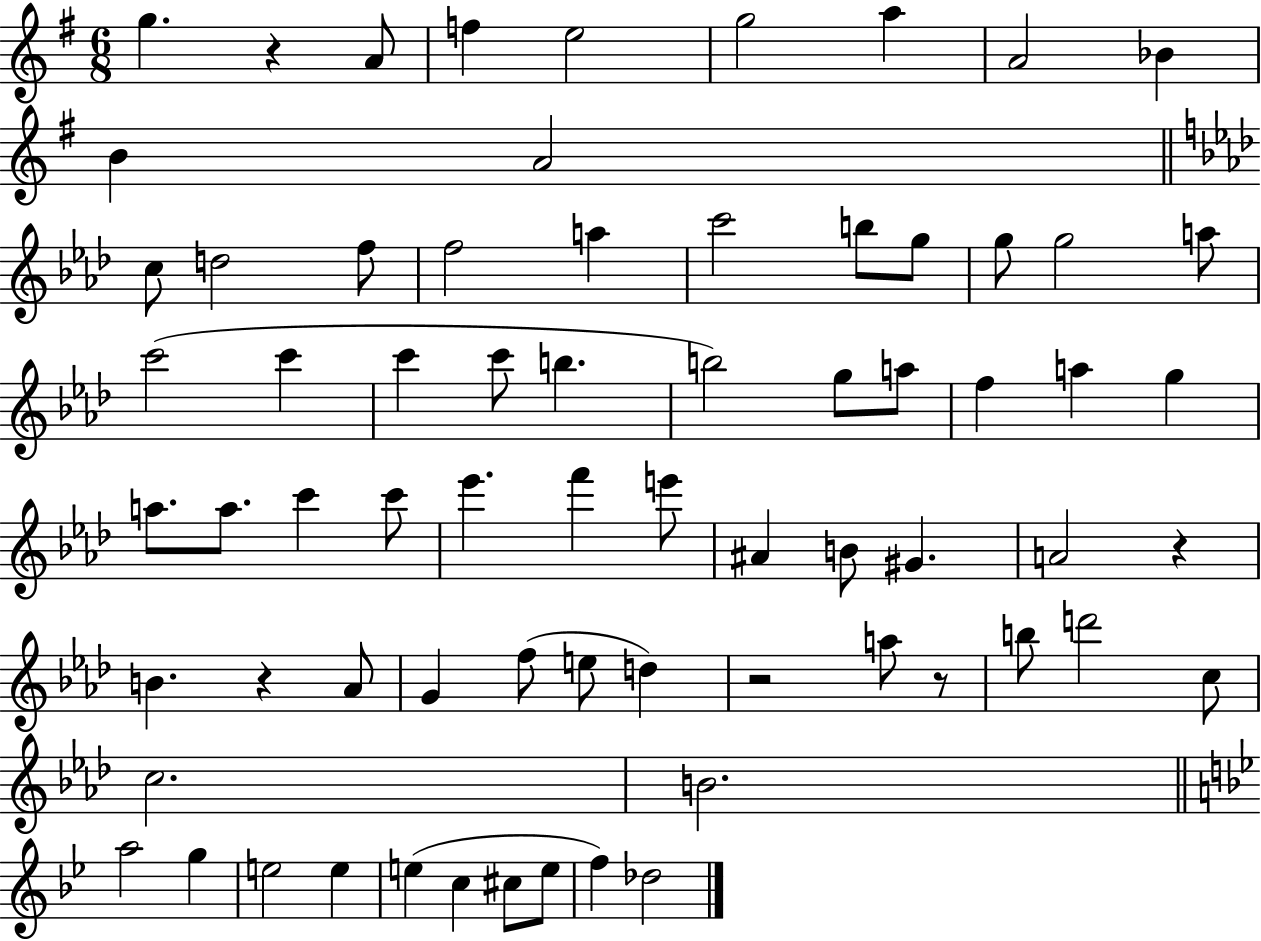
X:1
T:
M:6/8
L:1/8
K:G
g3 z2 A | =f2 e4 | g4 a2 | A4 _B2 |
B2 A4 ||
K:Fm
c =d4 f | f4 =a2 | c'4 =b g | g g4 =a |
(c'4 c'2 | c'2 c' =b3 | =b4) g =a | f2 =a2 g2 |
=a3/2 =a3/2 c'2 c' | e'3 f'2 =e' | ^A2 =B ^G3 | =A4 z2 |
=B3 z2 A | G2 (f =e =d2) | z4 =a z | =b =d'4 c |
c6 | =B6 ||
K:Bb
a4 g2 | =e4 =e2 | (=e2 c2 ^c =e | f2) _d4 |]